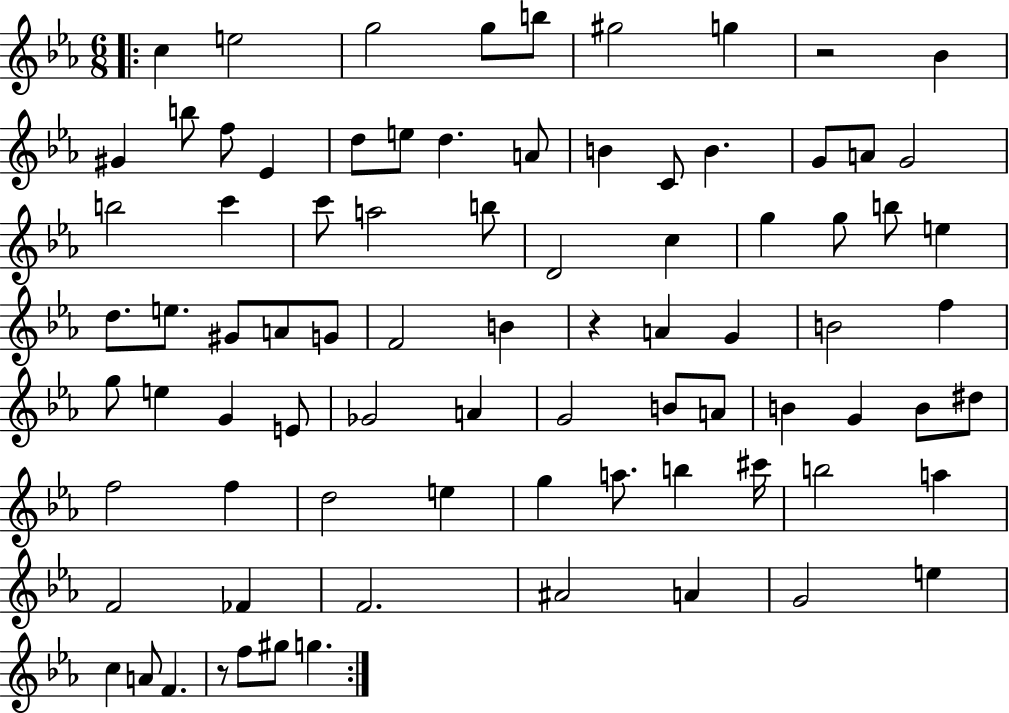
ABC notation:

X:1
T:
M:6/8
L:1/8
K:Eb
|: c2 =e4 | g4 g =b | ^g4 =g2 | z4 B2 |
^G2 =b f E2 | d =e d3 =A | =B2 C =B3 | G =A G4 |
=b4 c'2 | c' =a4 =b | D4 c2 | g2 g =b =e2 |
d3/2 =e3/2 ^G =A =G | F4 =B2 | z2 =A2 G2 | =B4 f2 |
g =e2 G2 =E | _G4 =A2 | G4 =B =A | =B2 G2 =B ^d |
f4 f2 | d4 =e2 | g2 =a3/2 =b2 ^c'/2 | =b4 =a2 |
F4 _F2 | F6 | ^A4 =A2 | G4 =e2 |
c2 =A F3 | z f ^g =g3 :|